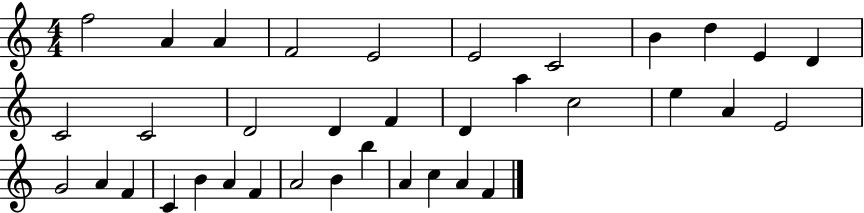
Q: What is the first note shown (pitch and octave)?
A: F5